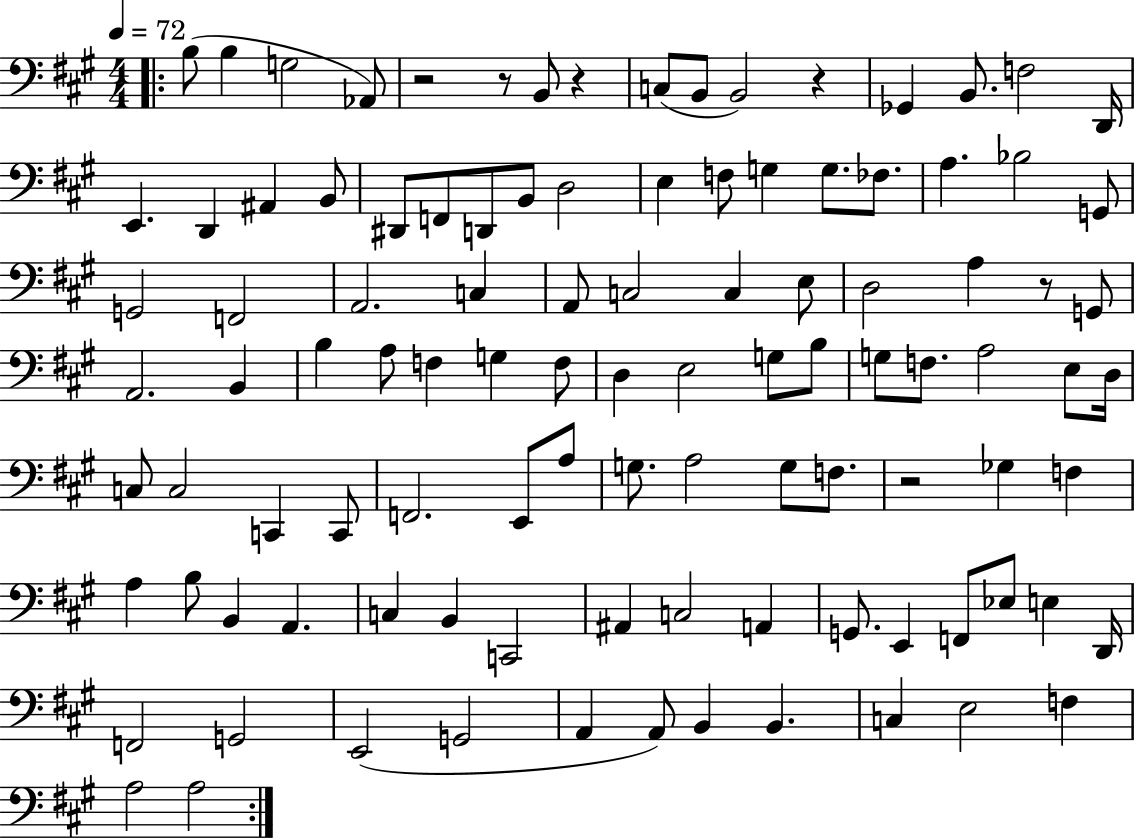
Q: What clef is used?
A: bass